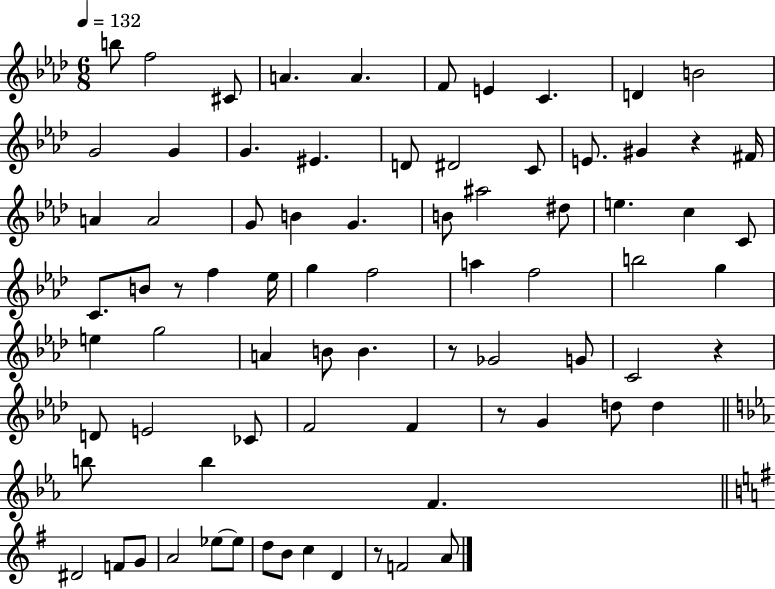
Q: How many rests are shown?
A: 6